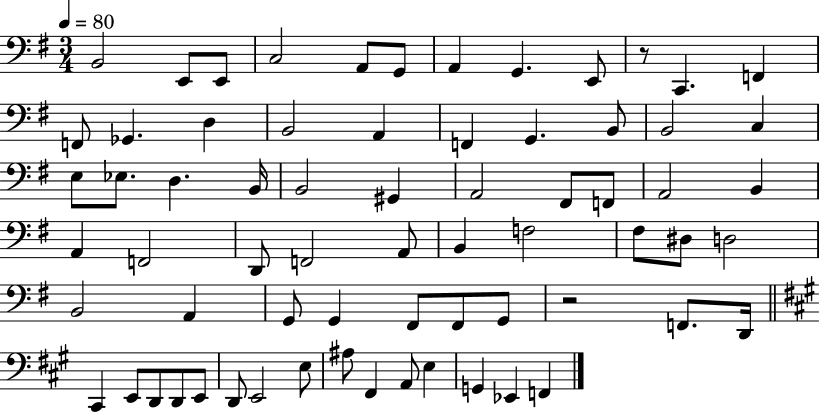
{
  \clef bass
  \numericTimeSignature
  \time 3/4
  \key g \major
  \tempo 4 = 80
  b,2 e,8 e,8 | c2 a,8 g,8 | a,4 g,4. e,8 | r8 c,4. f,4 | \break f,8 ges,4. d4 | b,2 a,4 | f,4 g,4. b,8 | b,2 c4 | \break e8 ees8. d4. b,16 | b,2 gis,4 | a,2 fis,8 f,8 | a,2 b,4 | \break a,4 f,2 | d,8 f,2 a,8 | b,4 f2 | fis8 dis8 d2 | \break b,2 a,4 | g,8 g,4 fis,8 fis,8 g,8 | r2 f,8. d,16 | \bar "||" \break \key a \major cis,4 e,8 d,8 d,8 e,8 | d,8 e,2 e8 | ais8 fis,4 a,8 e4 | g,4 ees,4 f,4 | \break \bar "|."
}